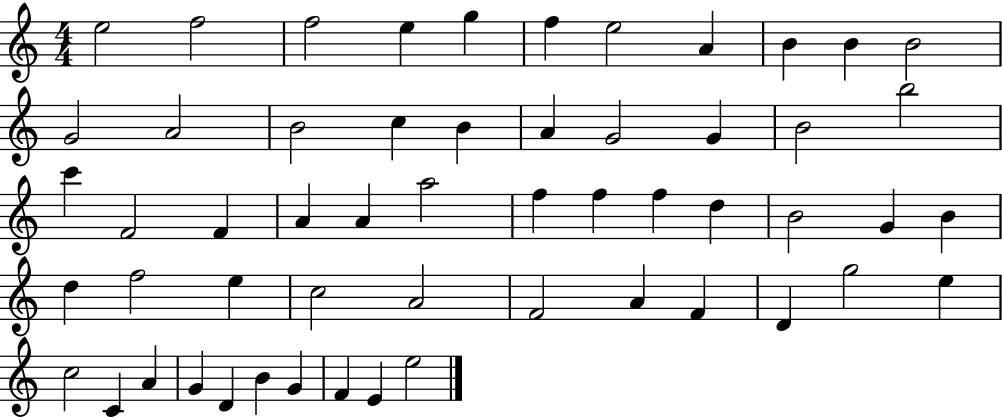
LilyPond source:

{
  \clef treble
  \numericTimeSignature
  \time 4/4
  \key c \major
  e''2 f''2 | f''2 e''4 g''4 | f''4 e''2 a'4 | b'4 b'4 b'2 | \break g'2 a'2 | b'2 c''4 b'4 | a'4 g'2 g'4 | b'2 b''2 | \break c'''4 f'2 f'4 | a'4 a'4 a''2 | f''4 f''4 f''4 d''4 | b'2 g'4 b'4 | \break d''4 f''2 e''4 | c''2 a'2 | f'2 a'4 f'4 | d'4 g''2 e''4 | \break c''2 c'4 a'4 | g'4 d'4 b'4 g'4 | f'4 e'4 e''2 | \bar "|."
}